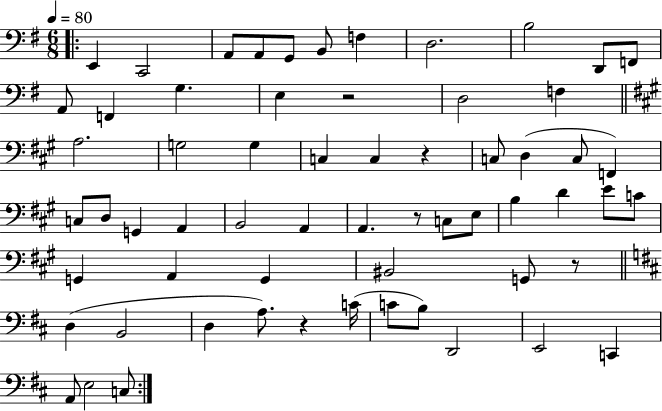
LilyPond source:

{
  \clef bass
  \numericTimeSignature
  \time 6/8
  \key g \major
  \tempo 4 = 80
  \repeat volta 2 { \bar ".|:" e,4 c,2 | a,8 a,8 g,8 b,8 f4 | d2. | b2 d,8 f,8 | \break a,8 f,4 g4. | e4 r2 | d2 f4 | \bar "||" \break \key a \major a2. | g2 g4 | c4 c4 r4 | c8 d4( c8 f,4) | \break c8 d8 g,4 a,4 | b,2 a,4 | a,4. r8 c8 e8 | b4 d'4 e'8 c'8 | \break g,4 a,4 g,4 | bis,2 g,8 r8 | \bar "||" \break \key b \minor d4( b,2 | d4 a8.) r4 c'16( | c'8 b8) d,2 | e,2 c,4 | \break a,8 e2 c8 | }
}